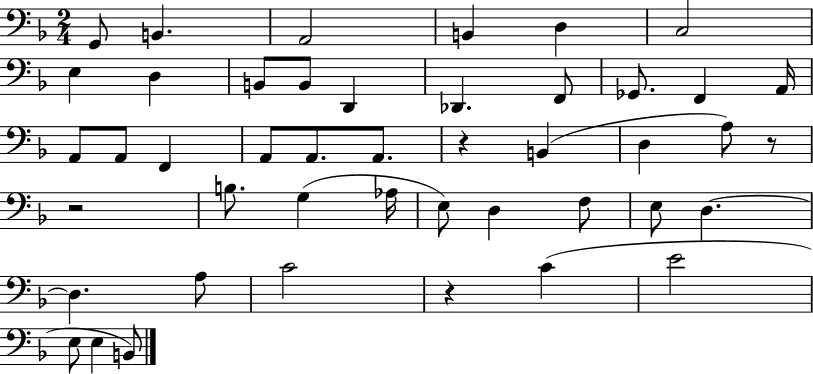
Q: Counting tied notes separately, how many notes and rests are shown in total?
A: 45